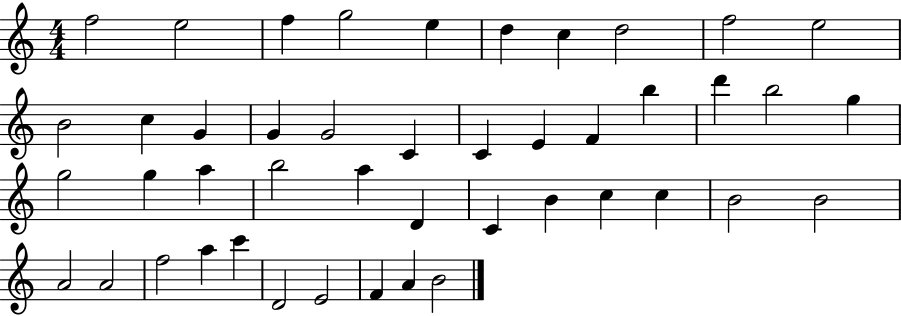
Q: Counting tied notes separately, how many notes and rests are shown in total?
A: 45